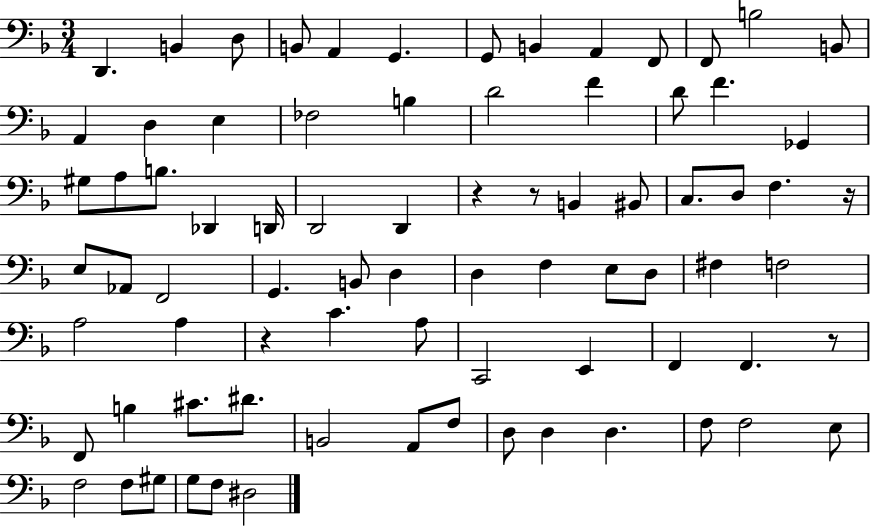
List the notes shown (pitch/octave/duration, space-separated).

D2/q. B2/q D3/e B2/e A2/q G2/q. G2/e B2/q A2/q F2/e F2/e B3/h B2/e A2/q D3/q E3/q Fb3/h B3/q D4/h F4/q D4/e F4/q. Gb2/q G#3/e A3/e B3/e. Db2/q D2/s D2/h D2/q R/q R/e B2/q B#2/e C3/e. D3/e F3/q. R/s E3/e Ab2/e F2/h G2/q. B2/e D3/q D3/q F3/q E3/e D3/e F#3/q F3/h A3/h A3/q R/q C4/q. A3/e C2/h E2/q F2/q F2/q. R/e F2/e B3/q C#4/e. D#4/e. B2/h A2/e F3/e D3/e D3/q D3/q. F3/e F3/h E3/e F3/h F3/e G#3/e G3/e F3/e D#3/h